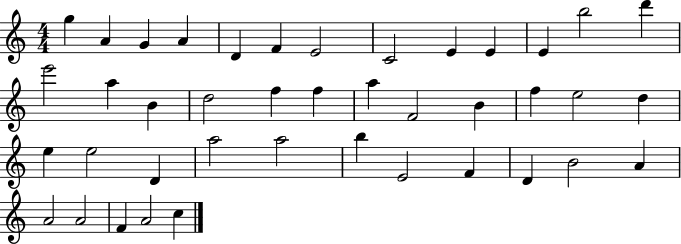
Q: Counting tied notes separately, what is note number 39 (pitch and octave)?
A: F4